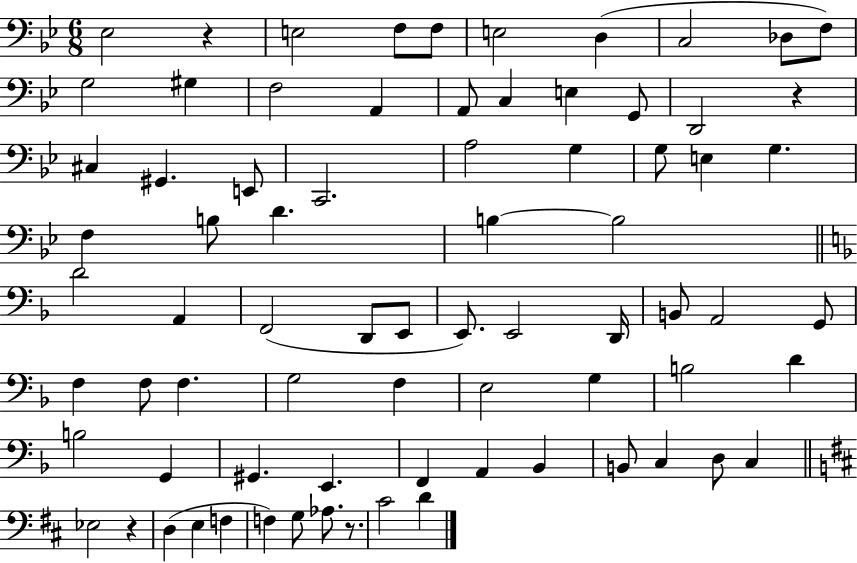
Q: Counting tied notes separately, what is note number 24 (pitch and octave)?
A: G3